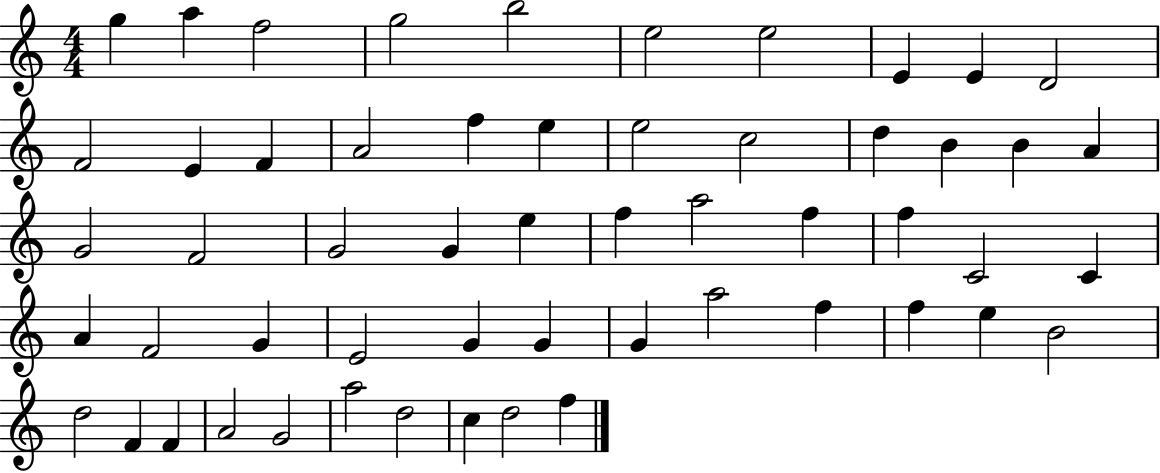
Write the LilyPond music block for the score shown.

{
  \clef treble
  \numericTimeSignature
  \time 4/4
  \key c \major
  g''4 a''4 f''2 | g''2 b''2 | e''2 e''2 | e'4 e'4 d'2 | \break f'2 e'4 f'4 | a'2 f''4 e''4 | e''2 c''2 | d''4 b'4 b'4 a'4 | \break g'2 f'2 | g'2 g'4 e''4 | f''4 a''2 f''4 | f''4 c'2 c'4 | \break a'4 f'2 g'4 | e'2 g'4 g'4 | g'4 a''2 f''4 | f''4 e''4 b'2 | \break d''2 f'4 f'4 | a'2 g'2 | a''2 d''2 | c''4 d''2 f''4 | \break \bar "|."
}